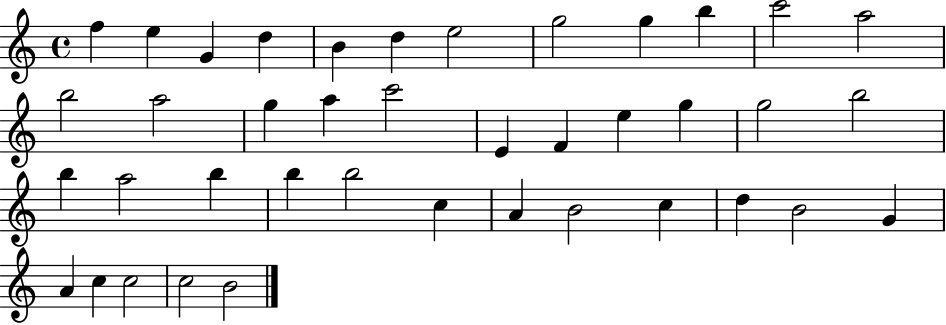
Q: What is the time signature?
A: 4/4